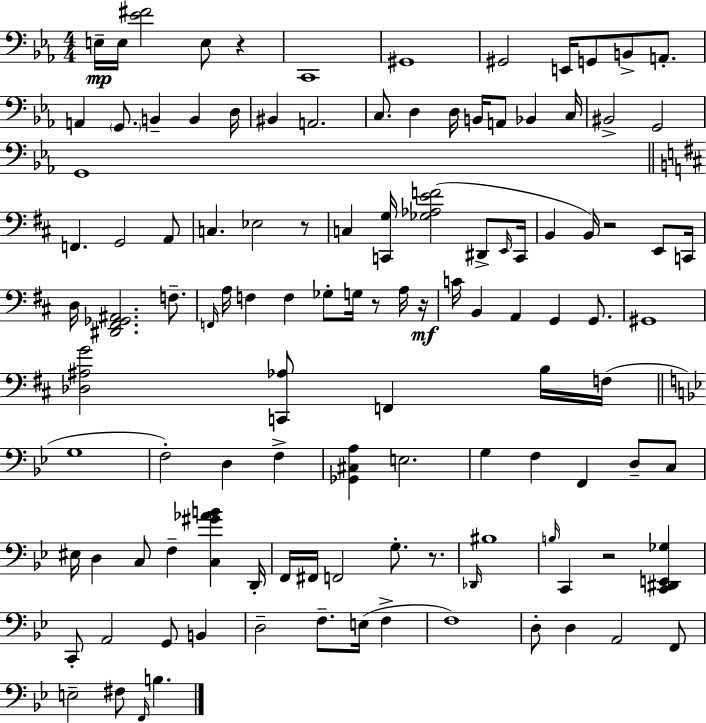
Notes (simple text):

E3/s E3/s [Eb4,F#4]/h E3/e R/q C2/w G#2/w G#2/h E2/s G2/e B2/e A2/e. A2/q G2/e. B2/q B2/q D3/s B#2/q A2/h. C3/e. D3/q D3/s B2/s A2/e Bb2/q C3/s B#2/h G2/h G2/w F2/q. G2/h A2/e C3/q. Eb3/h R/e C3/q [C2,G3]/s [Gb3,Ab3,E4,F4]/h D#2/e {E2/s} C2/s B2/q B2/s R/h E2/e C2/s D3/s [D#2,F#2,Gb2,A#2]/h. F3/e. {F2/s} A3/s F3/q F3/q Gb3/e G3/s R/e A3/s R/s C4/s B2/q A2/q G2/q G2/e. G#2/w [Db3,A#3,G4]/h [C2,Ab3]/e F2/q B3/s F3/s G3/w F3/h D3/q F3/q [Gb2,C#3,A3]/q E3/h. G3/q F3/q F2/q D3/e C3/e E#3/s D3/q C3/e F3/q [C3,G#4,Ab4,B4]/q D2/s F2/s F#2/s F2/h G3/e. R/e. {Db2/s} B#3/w {B3/s} C2/q R/h [C2,D#2,E2,Gb3]/q C2/e A2/h G2/e B2/q D3/h F3/e. E3/s F3/q F3/w D3/e D3/q A2/h F2/e E3/h F#3/e {F2/s} B3/q.